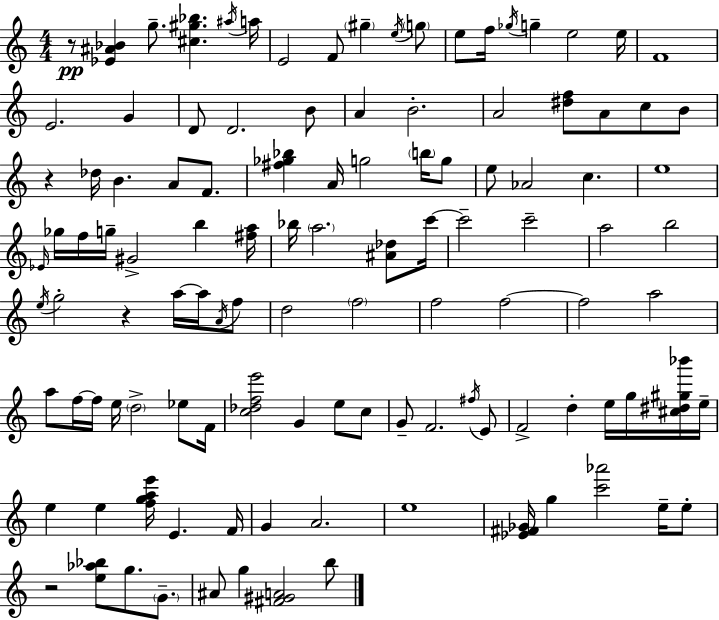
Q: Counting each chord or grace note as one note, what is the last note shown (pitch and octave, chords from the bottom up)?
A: B5